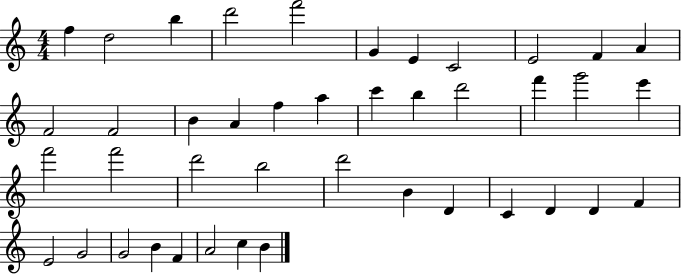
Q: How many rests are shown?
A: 0